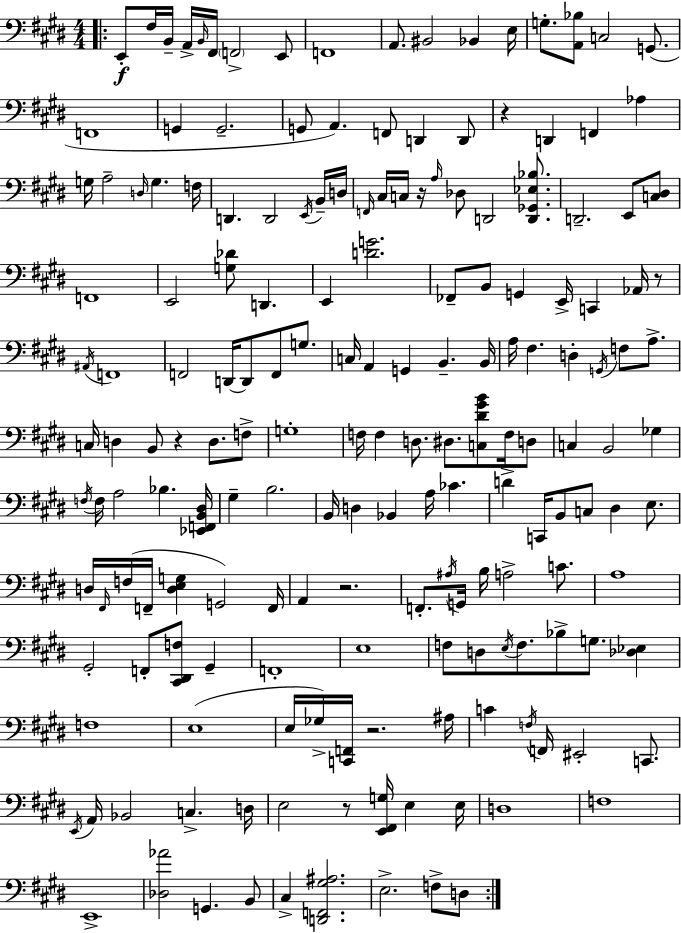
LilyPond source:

{
  \clef bass
  \numericTimeSignature
  \time 4/4
  \key e \major
  \repeat volta 2 { \bar ".|:" e,8-.\f fis16 b,16-- a,16-> \grace { b,16 } fis,16 \parenthesize f,2-> e,8 | f,1 | a,8. bis,2 bes,4 e16 | g8.-. <a, bes>8 c2 g,8.( | \break f,1 | g,4 g,2.-- | g,8 a,4.) f,8 d,4 d,8 | r4 d,4 f,4 aes4 | \break g16 a2-- \grace { d16 } g4. f16 | d,4. d,2 \acciaccatura { e,16 } b,16-- d16 | \grace { f,16 } cis16 c16 r16 \grace { a16 } des8 d,2 <d, ges, ees bes>8. | d,2.-- e,8 <c dis>8 | \break f,1 | e,2 <g des'>8 d,4. | e,4 <d' g'>2. | fes,8-- b,8 g,4 e,16-> c,4 aes,16 r8 | \break \acciaccatura { ais,16 } f,1 | f,2 d,16~ d,8 f,8 g8. | c16 a,4 g,4 b,4.-- b,16 | a16 fis4. d4-. \acciaccatura { g,16 } f8 a8.-> | \break c16 d4 b,8 r4 d8. f8-> | g1-. | f16 f4 d8. dis8. <c dis' gis' b'>8 f16 d8 | c4 b,2 ges4 | \break \acciaccatura { f16 } f16 a2 bes4. <ees, f, b, dis>16 | gis4-- b2. | b,16 d4 bes,4 a16 ces'4. | d'4-> c,16 b,8 c8 dis4 e8. | \break d16 \grace { fis,16 }( f16 f,16-- <d e g>4 g,2) f,16 | a,4 r2. | f,8.-. \acciaccatura { ais16 } g,16 b16 a2-> c'8. | a1 | \break gis,2-. f,8-. <cis, dis, f>8 gis,4-- | f,1-. | e1 | f8 d8 \acciaccatura { e16 } f8. bes8-> g8. <des ees>4 | \break f1 | e1( | e16 ges16->) <c, f,>16 r2. ais16 | c'4 \acciaccatura { f16 } f,16 eis,2-. c,8. | \break \acciaccatura { e,16 } a,16 bes,2 c4.-> d16 | e2 r8 <e, fis, g>16 e4 e16 | d1 | f1 | \break e,1-> | <des aes'>2 g,4. b,8 | cis4-> <d, f, gis ais>2. | e2.-> f8-> d8 | \break }
}